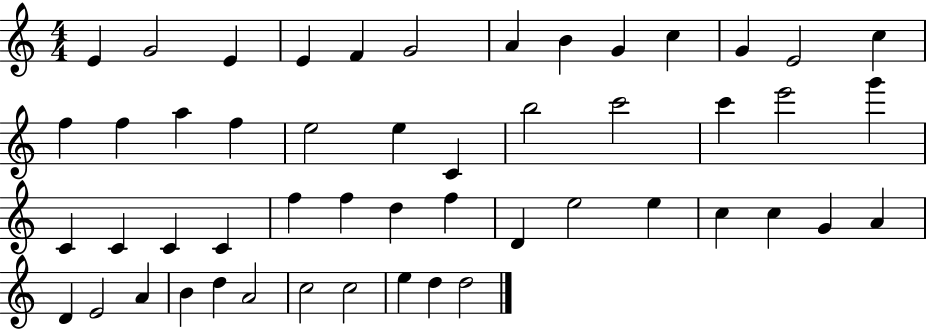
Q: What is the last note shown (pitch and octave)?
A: D5